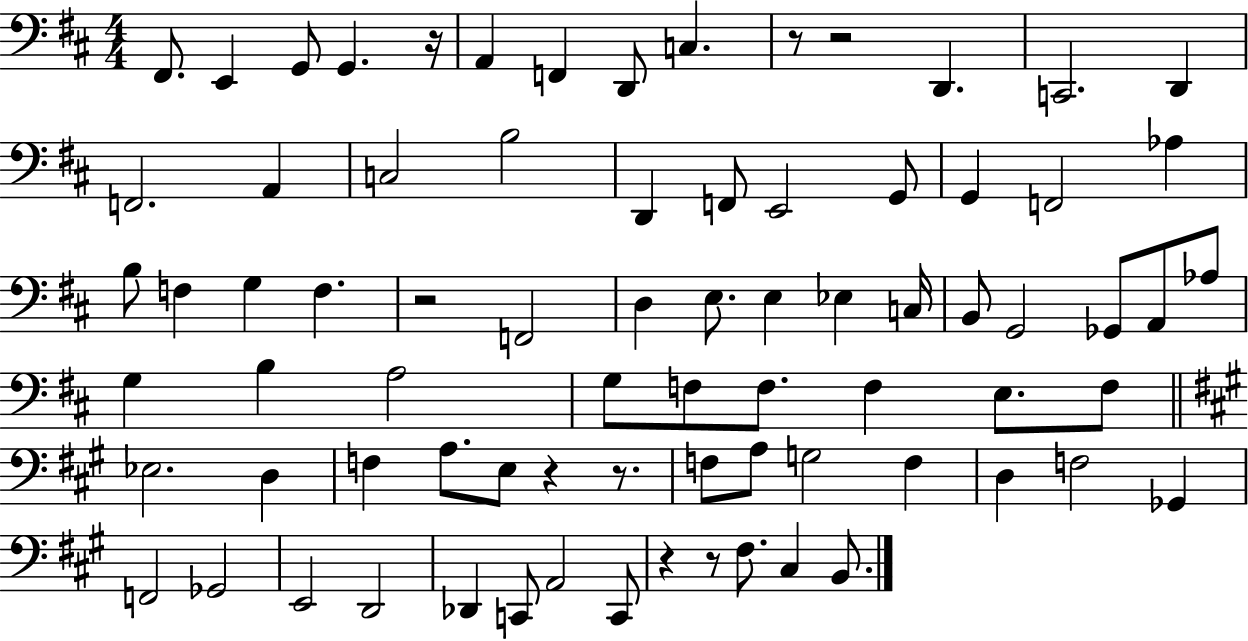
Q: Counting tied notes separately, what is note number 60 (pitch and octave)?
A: Gb2